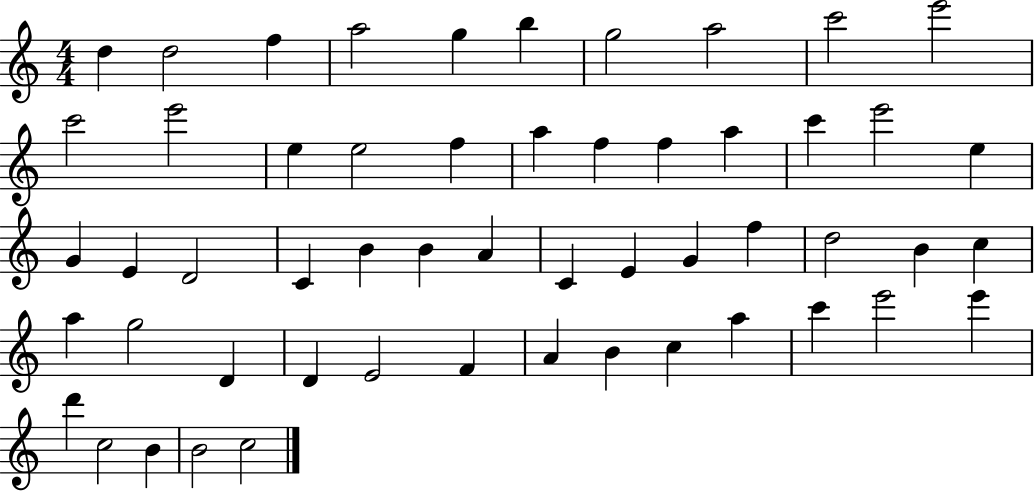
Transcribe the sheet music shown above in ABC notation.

X:1
T:
M:4/4
L:1/8
K:C
d2 d4 f2 | a4 g2 b2 | g4 a4 | c'4 e'4 |
c'4 e'4 | e2 e4 f2 | a2 f2 f2 a2 | c'2 e'4 e2 |
G2 E2 D4 | C2 B2 B2 A2 | C2 E2 G2 f2 | d4 B2 c2 |
a2 g4 D2 | D2 E4 F2 | A2 B2 c2 a2 | c'2 e'4 e'2 |
d'2 c4 B2 | B4 c4 |]